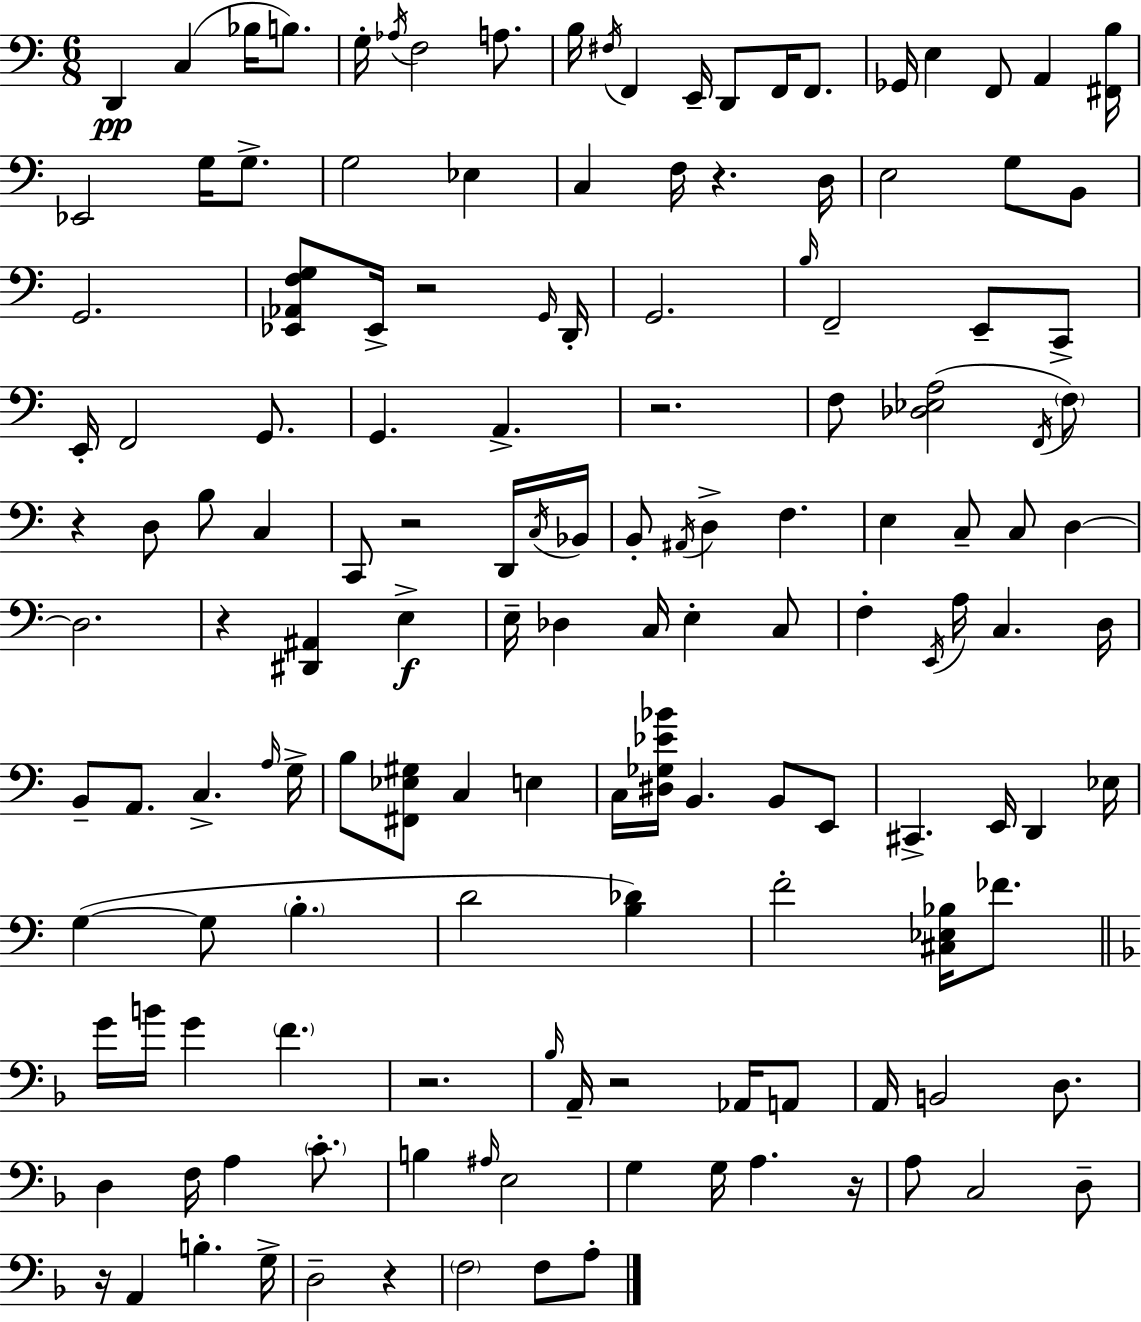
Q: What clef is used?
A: bass